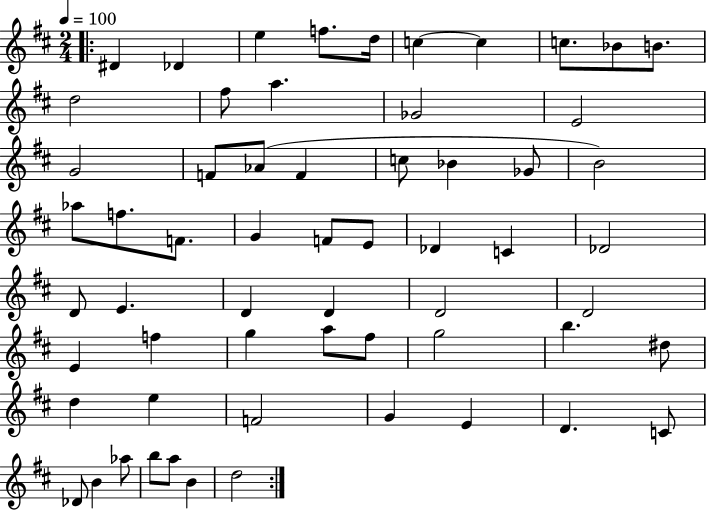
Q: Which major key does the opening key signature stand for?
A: D major